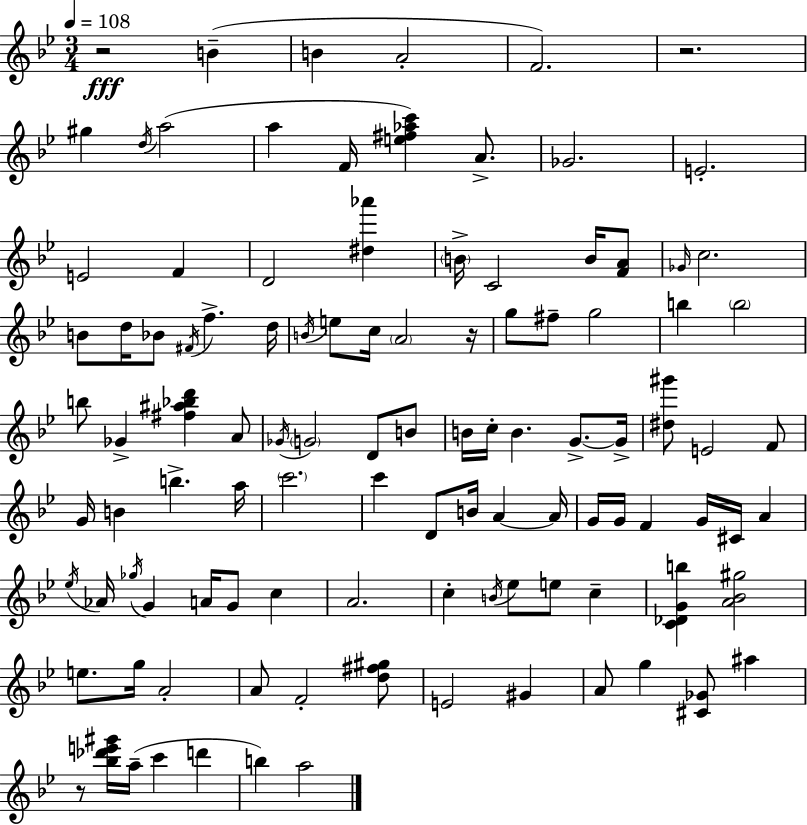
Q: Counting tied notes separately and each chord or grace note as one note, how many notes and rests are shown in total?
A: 107